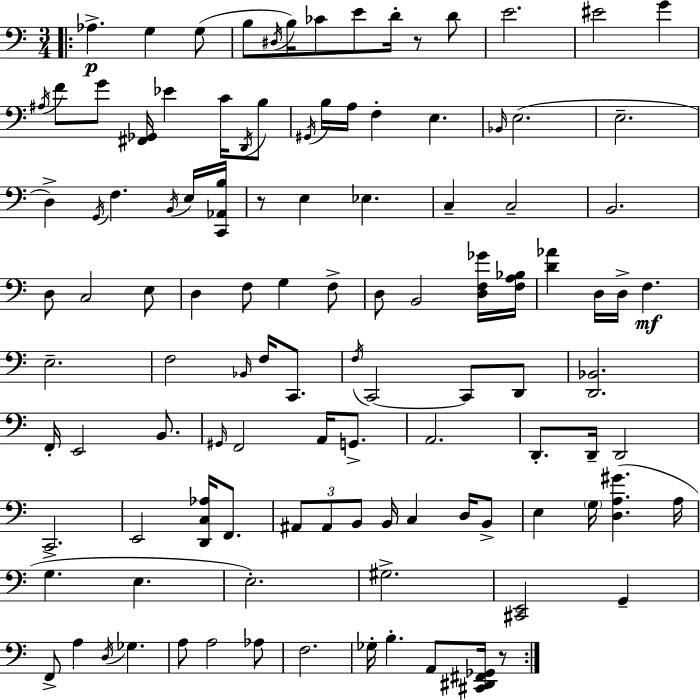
{
  \clef bass
  \numericTimeSignature
  \time 3/4
  \key c \major
  \repeat volta 2 { \bar ".|:" aes4.->\p g4 g8( | b8 \acciaccatura { dis16 }) b16 ces'8 e'8 d'16-. r8 d'8 | e'2. | eis'2 g'4 | \break \acciaccatura { ais16 } f'8 g'8 <fis, ges,>16 ees'4 c'16 \acciaccatura { d,16 } b8 | \acciaccatura { gis,16 } b16 a16 f4-. e4. | \grace { bes,16 }( e2. | e2.-- | \break d4->) \acciaccatura { g,16 } f4. \acciaccatura { b,16 } e16 <c, aes, b>16 | r8 e4 ees4. | c4-- c2-- | b,2. | \break d8 c2 e8 | d4 f8 g4 f8-> | d8 b,2 <d f ges'>16 <f a bes>16 | <d' aes'>4 d16 d16-> f4.\mf | \break e2.-- | f2 \grace { bes,16 } f16 c,8. | \acciaccatura { f16 } c,2~ c,8 d,8 | <d, bes,>2. | \break f,16-. e,2 b,8. | \grace { gis,16 } f,2 a,16 g,8.-> | a,2. | d,8.-. d,16-- d,2 | \break c,2. | e,2 <d, c aes>16 f,8. | \tuplet 3/2 { ais,8 ais,8 b,8 } b,16 c4 d16 b,8-> | e4 \parenthesize g16 <d a gis'>4.( a16 | \break g4.-> e4. | e2.-.) | gis2.-> | <cis, e,>2 g,4-- | \break f,8-> a4 \acciaccatura { d16 } ges4. | a8 a2 aes8 | f2. | ges16-. b4.-. a,8 <cis, dis, fis, ges,>16 r8 | \break }
}